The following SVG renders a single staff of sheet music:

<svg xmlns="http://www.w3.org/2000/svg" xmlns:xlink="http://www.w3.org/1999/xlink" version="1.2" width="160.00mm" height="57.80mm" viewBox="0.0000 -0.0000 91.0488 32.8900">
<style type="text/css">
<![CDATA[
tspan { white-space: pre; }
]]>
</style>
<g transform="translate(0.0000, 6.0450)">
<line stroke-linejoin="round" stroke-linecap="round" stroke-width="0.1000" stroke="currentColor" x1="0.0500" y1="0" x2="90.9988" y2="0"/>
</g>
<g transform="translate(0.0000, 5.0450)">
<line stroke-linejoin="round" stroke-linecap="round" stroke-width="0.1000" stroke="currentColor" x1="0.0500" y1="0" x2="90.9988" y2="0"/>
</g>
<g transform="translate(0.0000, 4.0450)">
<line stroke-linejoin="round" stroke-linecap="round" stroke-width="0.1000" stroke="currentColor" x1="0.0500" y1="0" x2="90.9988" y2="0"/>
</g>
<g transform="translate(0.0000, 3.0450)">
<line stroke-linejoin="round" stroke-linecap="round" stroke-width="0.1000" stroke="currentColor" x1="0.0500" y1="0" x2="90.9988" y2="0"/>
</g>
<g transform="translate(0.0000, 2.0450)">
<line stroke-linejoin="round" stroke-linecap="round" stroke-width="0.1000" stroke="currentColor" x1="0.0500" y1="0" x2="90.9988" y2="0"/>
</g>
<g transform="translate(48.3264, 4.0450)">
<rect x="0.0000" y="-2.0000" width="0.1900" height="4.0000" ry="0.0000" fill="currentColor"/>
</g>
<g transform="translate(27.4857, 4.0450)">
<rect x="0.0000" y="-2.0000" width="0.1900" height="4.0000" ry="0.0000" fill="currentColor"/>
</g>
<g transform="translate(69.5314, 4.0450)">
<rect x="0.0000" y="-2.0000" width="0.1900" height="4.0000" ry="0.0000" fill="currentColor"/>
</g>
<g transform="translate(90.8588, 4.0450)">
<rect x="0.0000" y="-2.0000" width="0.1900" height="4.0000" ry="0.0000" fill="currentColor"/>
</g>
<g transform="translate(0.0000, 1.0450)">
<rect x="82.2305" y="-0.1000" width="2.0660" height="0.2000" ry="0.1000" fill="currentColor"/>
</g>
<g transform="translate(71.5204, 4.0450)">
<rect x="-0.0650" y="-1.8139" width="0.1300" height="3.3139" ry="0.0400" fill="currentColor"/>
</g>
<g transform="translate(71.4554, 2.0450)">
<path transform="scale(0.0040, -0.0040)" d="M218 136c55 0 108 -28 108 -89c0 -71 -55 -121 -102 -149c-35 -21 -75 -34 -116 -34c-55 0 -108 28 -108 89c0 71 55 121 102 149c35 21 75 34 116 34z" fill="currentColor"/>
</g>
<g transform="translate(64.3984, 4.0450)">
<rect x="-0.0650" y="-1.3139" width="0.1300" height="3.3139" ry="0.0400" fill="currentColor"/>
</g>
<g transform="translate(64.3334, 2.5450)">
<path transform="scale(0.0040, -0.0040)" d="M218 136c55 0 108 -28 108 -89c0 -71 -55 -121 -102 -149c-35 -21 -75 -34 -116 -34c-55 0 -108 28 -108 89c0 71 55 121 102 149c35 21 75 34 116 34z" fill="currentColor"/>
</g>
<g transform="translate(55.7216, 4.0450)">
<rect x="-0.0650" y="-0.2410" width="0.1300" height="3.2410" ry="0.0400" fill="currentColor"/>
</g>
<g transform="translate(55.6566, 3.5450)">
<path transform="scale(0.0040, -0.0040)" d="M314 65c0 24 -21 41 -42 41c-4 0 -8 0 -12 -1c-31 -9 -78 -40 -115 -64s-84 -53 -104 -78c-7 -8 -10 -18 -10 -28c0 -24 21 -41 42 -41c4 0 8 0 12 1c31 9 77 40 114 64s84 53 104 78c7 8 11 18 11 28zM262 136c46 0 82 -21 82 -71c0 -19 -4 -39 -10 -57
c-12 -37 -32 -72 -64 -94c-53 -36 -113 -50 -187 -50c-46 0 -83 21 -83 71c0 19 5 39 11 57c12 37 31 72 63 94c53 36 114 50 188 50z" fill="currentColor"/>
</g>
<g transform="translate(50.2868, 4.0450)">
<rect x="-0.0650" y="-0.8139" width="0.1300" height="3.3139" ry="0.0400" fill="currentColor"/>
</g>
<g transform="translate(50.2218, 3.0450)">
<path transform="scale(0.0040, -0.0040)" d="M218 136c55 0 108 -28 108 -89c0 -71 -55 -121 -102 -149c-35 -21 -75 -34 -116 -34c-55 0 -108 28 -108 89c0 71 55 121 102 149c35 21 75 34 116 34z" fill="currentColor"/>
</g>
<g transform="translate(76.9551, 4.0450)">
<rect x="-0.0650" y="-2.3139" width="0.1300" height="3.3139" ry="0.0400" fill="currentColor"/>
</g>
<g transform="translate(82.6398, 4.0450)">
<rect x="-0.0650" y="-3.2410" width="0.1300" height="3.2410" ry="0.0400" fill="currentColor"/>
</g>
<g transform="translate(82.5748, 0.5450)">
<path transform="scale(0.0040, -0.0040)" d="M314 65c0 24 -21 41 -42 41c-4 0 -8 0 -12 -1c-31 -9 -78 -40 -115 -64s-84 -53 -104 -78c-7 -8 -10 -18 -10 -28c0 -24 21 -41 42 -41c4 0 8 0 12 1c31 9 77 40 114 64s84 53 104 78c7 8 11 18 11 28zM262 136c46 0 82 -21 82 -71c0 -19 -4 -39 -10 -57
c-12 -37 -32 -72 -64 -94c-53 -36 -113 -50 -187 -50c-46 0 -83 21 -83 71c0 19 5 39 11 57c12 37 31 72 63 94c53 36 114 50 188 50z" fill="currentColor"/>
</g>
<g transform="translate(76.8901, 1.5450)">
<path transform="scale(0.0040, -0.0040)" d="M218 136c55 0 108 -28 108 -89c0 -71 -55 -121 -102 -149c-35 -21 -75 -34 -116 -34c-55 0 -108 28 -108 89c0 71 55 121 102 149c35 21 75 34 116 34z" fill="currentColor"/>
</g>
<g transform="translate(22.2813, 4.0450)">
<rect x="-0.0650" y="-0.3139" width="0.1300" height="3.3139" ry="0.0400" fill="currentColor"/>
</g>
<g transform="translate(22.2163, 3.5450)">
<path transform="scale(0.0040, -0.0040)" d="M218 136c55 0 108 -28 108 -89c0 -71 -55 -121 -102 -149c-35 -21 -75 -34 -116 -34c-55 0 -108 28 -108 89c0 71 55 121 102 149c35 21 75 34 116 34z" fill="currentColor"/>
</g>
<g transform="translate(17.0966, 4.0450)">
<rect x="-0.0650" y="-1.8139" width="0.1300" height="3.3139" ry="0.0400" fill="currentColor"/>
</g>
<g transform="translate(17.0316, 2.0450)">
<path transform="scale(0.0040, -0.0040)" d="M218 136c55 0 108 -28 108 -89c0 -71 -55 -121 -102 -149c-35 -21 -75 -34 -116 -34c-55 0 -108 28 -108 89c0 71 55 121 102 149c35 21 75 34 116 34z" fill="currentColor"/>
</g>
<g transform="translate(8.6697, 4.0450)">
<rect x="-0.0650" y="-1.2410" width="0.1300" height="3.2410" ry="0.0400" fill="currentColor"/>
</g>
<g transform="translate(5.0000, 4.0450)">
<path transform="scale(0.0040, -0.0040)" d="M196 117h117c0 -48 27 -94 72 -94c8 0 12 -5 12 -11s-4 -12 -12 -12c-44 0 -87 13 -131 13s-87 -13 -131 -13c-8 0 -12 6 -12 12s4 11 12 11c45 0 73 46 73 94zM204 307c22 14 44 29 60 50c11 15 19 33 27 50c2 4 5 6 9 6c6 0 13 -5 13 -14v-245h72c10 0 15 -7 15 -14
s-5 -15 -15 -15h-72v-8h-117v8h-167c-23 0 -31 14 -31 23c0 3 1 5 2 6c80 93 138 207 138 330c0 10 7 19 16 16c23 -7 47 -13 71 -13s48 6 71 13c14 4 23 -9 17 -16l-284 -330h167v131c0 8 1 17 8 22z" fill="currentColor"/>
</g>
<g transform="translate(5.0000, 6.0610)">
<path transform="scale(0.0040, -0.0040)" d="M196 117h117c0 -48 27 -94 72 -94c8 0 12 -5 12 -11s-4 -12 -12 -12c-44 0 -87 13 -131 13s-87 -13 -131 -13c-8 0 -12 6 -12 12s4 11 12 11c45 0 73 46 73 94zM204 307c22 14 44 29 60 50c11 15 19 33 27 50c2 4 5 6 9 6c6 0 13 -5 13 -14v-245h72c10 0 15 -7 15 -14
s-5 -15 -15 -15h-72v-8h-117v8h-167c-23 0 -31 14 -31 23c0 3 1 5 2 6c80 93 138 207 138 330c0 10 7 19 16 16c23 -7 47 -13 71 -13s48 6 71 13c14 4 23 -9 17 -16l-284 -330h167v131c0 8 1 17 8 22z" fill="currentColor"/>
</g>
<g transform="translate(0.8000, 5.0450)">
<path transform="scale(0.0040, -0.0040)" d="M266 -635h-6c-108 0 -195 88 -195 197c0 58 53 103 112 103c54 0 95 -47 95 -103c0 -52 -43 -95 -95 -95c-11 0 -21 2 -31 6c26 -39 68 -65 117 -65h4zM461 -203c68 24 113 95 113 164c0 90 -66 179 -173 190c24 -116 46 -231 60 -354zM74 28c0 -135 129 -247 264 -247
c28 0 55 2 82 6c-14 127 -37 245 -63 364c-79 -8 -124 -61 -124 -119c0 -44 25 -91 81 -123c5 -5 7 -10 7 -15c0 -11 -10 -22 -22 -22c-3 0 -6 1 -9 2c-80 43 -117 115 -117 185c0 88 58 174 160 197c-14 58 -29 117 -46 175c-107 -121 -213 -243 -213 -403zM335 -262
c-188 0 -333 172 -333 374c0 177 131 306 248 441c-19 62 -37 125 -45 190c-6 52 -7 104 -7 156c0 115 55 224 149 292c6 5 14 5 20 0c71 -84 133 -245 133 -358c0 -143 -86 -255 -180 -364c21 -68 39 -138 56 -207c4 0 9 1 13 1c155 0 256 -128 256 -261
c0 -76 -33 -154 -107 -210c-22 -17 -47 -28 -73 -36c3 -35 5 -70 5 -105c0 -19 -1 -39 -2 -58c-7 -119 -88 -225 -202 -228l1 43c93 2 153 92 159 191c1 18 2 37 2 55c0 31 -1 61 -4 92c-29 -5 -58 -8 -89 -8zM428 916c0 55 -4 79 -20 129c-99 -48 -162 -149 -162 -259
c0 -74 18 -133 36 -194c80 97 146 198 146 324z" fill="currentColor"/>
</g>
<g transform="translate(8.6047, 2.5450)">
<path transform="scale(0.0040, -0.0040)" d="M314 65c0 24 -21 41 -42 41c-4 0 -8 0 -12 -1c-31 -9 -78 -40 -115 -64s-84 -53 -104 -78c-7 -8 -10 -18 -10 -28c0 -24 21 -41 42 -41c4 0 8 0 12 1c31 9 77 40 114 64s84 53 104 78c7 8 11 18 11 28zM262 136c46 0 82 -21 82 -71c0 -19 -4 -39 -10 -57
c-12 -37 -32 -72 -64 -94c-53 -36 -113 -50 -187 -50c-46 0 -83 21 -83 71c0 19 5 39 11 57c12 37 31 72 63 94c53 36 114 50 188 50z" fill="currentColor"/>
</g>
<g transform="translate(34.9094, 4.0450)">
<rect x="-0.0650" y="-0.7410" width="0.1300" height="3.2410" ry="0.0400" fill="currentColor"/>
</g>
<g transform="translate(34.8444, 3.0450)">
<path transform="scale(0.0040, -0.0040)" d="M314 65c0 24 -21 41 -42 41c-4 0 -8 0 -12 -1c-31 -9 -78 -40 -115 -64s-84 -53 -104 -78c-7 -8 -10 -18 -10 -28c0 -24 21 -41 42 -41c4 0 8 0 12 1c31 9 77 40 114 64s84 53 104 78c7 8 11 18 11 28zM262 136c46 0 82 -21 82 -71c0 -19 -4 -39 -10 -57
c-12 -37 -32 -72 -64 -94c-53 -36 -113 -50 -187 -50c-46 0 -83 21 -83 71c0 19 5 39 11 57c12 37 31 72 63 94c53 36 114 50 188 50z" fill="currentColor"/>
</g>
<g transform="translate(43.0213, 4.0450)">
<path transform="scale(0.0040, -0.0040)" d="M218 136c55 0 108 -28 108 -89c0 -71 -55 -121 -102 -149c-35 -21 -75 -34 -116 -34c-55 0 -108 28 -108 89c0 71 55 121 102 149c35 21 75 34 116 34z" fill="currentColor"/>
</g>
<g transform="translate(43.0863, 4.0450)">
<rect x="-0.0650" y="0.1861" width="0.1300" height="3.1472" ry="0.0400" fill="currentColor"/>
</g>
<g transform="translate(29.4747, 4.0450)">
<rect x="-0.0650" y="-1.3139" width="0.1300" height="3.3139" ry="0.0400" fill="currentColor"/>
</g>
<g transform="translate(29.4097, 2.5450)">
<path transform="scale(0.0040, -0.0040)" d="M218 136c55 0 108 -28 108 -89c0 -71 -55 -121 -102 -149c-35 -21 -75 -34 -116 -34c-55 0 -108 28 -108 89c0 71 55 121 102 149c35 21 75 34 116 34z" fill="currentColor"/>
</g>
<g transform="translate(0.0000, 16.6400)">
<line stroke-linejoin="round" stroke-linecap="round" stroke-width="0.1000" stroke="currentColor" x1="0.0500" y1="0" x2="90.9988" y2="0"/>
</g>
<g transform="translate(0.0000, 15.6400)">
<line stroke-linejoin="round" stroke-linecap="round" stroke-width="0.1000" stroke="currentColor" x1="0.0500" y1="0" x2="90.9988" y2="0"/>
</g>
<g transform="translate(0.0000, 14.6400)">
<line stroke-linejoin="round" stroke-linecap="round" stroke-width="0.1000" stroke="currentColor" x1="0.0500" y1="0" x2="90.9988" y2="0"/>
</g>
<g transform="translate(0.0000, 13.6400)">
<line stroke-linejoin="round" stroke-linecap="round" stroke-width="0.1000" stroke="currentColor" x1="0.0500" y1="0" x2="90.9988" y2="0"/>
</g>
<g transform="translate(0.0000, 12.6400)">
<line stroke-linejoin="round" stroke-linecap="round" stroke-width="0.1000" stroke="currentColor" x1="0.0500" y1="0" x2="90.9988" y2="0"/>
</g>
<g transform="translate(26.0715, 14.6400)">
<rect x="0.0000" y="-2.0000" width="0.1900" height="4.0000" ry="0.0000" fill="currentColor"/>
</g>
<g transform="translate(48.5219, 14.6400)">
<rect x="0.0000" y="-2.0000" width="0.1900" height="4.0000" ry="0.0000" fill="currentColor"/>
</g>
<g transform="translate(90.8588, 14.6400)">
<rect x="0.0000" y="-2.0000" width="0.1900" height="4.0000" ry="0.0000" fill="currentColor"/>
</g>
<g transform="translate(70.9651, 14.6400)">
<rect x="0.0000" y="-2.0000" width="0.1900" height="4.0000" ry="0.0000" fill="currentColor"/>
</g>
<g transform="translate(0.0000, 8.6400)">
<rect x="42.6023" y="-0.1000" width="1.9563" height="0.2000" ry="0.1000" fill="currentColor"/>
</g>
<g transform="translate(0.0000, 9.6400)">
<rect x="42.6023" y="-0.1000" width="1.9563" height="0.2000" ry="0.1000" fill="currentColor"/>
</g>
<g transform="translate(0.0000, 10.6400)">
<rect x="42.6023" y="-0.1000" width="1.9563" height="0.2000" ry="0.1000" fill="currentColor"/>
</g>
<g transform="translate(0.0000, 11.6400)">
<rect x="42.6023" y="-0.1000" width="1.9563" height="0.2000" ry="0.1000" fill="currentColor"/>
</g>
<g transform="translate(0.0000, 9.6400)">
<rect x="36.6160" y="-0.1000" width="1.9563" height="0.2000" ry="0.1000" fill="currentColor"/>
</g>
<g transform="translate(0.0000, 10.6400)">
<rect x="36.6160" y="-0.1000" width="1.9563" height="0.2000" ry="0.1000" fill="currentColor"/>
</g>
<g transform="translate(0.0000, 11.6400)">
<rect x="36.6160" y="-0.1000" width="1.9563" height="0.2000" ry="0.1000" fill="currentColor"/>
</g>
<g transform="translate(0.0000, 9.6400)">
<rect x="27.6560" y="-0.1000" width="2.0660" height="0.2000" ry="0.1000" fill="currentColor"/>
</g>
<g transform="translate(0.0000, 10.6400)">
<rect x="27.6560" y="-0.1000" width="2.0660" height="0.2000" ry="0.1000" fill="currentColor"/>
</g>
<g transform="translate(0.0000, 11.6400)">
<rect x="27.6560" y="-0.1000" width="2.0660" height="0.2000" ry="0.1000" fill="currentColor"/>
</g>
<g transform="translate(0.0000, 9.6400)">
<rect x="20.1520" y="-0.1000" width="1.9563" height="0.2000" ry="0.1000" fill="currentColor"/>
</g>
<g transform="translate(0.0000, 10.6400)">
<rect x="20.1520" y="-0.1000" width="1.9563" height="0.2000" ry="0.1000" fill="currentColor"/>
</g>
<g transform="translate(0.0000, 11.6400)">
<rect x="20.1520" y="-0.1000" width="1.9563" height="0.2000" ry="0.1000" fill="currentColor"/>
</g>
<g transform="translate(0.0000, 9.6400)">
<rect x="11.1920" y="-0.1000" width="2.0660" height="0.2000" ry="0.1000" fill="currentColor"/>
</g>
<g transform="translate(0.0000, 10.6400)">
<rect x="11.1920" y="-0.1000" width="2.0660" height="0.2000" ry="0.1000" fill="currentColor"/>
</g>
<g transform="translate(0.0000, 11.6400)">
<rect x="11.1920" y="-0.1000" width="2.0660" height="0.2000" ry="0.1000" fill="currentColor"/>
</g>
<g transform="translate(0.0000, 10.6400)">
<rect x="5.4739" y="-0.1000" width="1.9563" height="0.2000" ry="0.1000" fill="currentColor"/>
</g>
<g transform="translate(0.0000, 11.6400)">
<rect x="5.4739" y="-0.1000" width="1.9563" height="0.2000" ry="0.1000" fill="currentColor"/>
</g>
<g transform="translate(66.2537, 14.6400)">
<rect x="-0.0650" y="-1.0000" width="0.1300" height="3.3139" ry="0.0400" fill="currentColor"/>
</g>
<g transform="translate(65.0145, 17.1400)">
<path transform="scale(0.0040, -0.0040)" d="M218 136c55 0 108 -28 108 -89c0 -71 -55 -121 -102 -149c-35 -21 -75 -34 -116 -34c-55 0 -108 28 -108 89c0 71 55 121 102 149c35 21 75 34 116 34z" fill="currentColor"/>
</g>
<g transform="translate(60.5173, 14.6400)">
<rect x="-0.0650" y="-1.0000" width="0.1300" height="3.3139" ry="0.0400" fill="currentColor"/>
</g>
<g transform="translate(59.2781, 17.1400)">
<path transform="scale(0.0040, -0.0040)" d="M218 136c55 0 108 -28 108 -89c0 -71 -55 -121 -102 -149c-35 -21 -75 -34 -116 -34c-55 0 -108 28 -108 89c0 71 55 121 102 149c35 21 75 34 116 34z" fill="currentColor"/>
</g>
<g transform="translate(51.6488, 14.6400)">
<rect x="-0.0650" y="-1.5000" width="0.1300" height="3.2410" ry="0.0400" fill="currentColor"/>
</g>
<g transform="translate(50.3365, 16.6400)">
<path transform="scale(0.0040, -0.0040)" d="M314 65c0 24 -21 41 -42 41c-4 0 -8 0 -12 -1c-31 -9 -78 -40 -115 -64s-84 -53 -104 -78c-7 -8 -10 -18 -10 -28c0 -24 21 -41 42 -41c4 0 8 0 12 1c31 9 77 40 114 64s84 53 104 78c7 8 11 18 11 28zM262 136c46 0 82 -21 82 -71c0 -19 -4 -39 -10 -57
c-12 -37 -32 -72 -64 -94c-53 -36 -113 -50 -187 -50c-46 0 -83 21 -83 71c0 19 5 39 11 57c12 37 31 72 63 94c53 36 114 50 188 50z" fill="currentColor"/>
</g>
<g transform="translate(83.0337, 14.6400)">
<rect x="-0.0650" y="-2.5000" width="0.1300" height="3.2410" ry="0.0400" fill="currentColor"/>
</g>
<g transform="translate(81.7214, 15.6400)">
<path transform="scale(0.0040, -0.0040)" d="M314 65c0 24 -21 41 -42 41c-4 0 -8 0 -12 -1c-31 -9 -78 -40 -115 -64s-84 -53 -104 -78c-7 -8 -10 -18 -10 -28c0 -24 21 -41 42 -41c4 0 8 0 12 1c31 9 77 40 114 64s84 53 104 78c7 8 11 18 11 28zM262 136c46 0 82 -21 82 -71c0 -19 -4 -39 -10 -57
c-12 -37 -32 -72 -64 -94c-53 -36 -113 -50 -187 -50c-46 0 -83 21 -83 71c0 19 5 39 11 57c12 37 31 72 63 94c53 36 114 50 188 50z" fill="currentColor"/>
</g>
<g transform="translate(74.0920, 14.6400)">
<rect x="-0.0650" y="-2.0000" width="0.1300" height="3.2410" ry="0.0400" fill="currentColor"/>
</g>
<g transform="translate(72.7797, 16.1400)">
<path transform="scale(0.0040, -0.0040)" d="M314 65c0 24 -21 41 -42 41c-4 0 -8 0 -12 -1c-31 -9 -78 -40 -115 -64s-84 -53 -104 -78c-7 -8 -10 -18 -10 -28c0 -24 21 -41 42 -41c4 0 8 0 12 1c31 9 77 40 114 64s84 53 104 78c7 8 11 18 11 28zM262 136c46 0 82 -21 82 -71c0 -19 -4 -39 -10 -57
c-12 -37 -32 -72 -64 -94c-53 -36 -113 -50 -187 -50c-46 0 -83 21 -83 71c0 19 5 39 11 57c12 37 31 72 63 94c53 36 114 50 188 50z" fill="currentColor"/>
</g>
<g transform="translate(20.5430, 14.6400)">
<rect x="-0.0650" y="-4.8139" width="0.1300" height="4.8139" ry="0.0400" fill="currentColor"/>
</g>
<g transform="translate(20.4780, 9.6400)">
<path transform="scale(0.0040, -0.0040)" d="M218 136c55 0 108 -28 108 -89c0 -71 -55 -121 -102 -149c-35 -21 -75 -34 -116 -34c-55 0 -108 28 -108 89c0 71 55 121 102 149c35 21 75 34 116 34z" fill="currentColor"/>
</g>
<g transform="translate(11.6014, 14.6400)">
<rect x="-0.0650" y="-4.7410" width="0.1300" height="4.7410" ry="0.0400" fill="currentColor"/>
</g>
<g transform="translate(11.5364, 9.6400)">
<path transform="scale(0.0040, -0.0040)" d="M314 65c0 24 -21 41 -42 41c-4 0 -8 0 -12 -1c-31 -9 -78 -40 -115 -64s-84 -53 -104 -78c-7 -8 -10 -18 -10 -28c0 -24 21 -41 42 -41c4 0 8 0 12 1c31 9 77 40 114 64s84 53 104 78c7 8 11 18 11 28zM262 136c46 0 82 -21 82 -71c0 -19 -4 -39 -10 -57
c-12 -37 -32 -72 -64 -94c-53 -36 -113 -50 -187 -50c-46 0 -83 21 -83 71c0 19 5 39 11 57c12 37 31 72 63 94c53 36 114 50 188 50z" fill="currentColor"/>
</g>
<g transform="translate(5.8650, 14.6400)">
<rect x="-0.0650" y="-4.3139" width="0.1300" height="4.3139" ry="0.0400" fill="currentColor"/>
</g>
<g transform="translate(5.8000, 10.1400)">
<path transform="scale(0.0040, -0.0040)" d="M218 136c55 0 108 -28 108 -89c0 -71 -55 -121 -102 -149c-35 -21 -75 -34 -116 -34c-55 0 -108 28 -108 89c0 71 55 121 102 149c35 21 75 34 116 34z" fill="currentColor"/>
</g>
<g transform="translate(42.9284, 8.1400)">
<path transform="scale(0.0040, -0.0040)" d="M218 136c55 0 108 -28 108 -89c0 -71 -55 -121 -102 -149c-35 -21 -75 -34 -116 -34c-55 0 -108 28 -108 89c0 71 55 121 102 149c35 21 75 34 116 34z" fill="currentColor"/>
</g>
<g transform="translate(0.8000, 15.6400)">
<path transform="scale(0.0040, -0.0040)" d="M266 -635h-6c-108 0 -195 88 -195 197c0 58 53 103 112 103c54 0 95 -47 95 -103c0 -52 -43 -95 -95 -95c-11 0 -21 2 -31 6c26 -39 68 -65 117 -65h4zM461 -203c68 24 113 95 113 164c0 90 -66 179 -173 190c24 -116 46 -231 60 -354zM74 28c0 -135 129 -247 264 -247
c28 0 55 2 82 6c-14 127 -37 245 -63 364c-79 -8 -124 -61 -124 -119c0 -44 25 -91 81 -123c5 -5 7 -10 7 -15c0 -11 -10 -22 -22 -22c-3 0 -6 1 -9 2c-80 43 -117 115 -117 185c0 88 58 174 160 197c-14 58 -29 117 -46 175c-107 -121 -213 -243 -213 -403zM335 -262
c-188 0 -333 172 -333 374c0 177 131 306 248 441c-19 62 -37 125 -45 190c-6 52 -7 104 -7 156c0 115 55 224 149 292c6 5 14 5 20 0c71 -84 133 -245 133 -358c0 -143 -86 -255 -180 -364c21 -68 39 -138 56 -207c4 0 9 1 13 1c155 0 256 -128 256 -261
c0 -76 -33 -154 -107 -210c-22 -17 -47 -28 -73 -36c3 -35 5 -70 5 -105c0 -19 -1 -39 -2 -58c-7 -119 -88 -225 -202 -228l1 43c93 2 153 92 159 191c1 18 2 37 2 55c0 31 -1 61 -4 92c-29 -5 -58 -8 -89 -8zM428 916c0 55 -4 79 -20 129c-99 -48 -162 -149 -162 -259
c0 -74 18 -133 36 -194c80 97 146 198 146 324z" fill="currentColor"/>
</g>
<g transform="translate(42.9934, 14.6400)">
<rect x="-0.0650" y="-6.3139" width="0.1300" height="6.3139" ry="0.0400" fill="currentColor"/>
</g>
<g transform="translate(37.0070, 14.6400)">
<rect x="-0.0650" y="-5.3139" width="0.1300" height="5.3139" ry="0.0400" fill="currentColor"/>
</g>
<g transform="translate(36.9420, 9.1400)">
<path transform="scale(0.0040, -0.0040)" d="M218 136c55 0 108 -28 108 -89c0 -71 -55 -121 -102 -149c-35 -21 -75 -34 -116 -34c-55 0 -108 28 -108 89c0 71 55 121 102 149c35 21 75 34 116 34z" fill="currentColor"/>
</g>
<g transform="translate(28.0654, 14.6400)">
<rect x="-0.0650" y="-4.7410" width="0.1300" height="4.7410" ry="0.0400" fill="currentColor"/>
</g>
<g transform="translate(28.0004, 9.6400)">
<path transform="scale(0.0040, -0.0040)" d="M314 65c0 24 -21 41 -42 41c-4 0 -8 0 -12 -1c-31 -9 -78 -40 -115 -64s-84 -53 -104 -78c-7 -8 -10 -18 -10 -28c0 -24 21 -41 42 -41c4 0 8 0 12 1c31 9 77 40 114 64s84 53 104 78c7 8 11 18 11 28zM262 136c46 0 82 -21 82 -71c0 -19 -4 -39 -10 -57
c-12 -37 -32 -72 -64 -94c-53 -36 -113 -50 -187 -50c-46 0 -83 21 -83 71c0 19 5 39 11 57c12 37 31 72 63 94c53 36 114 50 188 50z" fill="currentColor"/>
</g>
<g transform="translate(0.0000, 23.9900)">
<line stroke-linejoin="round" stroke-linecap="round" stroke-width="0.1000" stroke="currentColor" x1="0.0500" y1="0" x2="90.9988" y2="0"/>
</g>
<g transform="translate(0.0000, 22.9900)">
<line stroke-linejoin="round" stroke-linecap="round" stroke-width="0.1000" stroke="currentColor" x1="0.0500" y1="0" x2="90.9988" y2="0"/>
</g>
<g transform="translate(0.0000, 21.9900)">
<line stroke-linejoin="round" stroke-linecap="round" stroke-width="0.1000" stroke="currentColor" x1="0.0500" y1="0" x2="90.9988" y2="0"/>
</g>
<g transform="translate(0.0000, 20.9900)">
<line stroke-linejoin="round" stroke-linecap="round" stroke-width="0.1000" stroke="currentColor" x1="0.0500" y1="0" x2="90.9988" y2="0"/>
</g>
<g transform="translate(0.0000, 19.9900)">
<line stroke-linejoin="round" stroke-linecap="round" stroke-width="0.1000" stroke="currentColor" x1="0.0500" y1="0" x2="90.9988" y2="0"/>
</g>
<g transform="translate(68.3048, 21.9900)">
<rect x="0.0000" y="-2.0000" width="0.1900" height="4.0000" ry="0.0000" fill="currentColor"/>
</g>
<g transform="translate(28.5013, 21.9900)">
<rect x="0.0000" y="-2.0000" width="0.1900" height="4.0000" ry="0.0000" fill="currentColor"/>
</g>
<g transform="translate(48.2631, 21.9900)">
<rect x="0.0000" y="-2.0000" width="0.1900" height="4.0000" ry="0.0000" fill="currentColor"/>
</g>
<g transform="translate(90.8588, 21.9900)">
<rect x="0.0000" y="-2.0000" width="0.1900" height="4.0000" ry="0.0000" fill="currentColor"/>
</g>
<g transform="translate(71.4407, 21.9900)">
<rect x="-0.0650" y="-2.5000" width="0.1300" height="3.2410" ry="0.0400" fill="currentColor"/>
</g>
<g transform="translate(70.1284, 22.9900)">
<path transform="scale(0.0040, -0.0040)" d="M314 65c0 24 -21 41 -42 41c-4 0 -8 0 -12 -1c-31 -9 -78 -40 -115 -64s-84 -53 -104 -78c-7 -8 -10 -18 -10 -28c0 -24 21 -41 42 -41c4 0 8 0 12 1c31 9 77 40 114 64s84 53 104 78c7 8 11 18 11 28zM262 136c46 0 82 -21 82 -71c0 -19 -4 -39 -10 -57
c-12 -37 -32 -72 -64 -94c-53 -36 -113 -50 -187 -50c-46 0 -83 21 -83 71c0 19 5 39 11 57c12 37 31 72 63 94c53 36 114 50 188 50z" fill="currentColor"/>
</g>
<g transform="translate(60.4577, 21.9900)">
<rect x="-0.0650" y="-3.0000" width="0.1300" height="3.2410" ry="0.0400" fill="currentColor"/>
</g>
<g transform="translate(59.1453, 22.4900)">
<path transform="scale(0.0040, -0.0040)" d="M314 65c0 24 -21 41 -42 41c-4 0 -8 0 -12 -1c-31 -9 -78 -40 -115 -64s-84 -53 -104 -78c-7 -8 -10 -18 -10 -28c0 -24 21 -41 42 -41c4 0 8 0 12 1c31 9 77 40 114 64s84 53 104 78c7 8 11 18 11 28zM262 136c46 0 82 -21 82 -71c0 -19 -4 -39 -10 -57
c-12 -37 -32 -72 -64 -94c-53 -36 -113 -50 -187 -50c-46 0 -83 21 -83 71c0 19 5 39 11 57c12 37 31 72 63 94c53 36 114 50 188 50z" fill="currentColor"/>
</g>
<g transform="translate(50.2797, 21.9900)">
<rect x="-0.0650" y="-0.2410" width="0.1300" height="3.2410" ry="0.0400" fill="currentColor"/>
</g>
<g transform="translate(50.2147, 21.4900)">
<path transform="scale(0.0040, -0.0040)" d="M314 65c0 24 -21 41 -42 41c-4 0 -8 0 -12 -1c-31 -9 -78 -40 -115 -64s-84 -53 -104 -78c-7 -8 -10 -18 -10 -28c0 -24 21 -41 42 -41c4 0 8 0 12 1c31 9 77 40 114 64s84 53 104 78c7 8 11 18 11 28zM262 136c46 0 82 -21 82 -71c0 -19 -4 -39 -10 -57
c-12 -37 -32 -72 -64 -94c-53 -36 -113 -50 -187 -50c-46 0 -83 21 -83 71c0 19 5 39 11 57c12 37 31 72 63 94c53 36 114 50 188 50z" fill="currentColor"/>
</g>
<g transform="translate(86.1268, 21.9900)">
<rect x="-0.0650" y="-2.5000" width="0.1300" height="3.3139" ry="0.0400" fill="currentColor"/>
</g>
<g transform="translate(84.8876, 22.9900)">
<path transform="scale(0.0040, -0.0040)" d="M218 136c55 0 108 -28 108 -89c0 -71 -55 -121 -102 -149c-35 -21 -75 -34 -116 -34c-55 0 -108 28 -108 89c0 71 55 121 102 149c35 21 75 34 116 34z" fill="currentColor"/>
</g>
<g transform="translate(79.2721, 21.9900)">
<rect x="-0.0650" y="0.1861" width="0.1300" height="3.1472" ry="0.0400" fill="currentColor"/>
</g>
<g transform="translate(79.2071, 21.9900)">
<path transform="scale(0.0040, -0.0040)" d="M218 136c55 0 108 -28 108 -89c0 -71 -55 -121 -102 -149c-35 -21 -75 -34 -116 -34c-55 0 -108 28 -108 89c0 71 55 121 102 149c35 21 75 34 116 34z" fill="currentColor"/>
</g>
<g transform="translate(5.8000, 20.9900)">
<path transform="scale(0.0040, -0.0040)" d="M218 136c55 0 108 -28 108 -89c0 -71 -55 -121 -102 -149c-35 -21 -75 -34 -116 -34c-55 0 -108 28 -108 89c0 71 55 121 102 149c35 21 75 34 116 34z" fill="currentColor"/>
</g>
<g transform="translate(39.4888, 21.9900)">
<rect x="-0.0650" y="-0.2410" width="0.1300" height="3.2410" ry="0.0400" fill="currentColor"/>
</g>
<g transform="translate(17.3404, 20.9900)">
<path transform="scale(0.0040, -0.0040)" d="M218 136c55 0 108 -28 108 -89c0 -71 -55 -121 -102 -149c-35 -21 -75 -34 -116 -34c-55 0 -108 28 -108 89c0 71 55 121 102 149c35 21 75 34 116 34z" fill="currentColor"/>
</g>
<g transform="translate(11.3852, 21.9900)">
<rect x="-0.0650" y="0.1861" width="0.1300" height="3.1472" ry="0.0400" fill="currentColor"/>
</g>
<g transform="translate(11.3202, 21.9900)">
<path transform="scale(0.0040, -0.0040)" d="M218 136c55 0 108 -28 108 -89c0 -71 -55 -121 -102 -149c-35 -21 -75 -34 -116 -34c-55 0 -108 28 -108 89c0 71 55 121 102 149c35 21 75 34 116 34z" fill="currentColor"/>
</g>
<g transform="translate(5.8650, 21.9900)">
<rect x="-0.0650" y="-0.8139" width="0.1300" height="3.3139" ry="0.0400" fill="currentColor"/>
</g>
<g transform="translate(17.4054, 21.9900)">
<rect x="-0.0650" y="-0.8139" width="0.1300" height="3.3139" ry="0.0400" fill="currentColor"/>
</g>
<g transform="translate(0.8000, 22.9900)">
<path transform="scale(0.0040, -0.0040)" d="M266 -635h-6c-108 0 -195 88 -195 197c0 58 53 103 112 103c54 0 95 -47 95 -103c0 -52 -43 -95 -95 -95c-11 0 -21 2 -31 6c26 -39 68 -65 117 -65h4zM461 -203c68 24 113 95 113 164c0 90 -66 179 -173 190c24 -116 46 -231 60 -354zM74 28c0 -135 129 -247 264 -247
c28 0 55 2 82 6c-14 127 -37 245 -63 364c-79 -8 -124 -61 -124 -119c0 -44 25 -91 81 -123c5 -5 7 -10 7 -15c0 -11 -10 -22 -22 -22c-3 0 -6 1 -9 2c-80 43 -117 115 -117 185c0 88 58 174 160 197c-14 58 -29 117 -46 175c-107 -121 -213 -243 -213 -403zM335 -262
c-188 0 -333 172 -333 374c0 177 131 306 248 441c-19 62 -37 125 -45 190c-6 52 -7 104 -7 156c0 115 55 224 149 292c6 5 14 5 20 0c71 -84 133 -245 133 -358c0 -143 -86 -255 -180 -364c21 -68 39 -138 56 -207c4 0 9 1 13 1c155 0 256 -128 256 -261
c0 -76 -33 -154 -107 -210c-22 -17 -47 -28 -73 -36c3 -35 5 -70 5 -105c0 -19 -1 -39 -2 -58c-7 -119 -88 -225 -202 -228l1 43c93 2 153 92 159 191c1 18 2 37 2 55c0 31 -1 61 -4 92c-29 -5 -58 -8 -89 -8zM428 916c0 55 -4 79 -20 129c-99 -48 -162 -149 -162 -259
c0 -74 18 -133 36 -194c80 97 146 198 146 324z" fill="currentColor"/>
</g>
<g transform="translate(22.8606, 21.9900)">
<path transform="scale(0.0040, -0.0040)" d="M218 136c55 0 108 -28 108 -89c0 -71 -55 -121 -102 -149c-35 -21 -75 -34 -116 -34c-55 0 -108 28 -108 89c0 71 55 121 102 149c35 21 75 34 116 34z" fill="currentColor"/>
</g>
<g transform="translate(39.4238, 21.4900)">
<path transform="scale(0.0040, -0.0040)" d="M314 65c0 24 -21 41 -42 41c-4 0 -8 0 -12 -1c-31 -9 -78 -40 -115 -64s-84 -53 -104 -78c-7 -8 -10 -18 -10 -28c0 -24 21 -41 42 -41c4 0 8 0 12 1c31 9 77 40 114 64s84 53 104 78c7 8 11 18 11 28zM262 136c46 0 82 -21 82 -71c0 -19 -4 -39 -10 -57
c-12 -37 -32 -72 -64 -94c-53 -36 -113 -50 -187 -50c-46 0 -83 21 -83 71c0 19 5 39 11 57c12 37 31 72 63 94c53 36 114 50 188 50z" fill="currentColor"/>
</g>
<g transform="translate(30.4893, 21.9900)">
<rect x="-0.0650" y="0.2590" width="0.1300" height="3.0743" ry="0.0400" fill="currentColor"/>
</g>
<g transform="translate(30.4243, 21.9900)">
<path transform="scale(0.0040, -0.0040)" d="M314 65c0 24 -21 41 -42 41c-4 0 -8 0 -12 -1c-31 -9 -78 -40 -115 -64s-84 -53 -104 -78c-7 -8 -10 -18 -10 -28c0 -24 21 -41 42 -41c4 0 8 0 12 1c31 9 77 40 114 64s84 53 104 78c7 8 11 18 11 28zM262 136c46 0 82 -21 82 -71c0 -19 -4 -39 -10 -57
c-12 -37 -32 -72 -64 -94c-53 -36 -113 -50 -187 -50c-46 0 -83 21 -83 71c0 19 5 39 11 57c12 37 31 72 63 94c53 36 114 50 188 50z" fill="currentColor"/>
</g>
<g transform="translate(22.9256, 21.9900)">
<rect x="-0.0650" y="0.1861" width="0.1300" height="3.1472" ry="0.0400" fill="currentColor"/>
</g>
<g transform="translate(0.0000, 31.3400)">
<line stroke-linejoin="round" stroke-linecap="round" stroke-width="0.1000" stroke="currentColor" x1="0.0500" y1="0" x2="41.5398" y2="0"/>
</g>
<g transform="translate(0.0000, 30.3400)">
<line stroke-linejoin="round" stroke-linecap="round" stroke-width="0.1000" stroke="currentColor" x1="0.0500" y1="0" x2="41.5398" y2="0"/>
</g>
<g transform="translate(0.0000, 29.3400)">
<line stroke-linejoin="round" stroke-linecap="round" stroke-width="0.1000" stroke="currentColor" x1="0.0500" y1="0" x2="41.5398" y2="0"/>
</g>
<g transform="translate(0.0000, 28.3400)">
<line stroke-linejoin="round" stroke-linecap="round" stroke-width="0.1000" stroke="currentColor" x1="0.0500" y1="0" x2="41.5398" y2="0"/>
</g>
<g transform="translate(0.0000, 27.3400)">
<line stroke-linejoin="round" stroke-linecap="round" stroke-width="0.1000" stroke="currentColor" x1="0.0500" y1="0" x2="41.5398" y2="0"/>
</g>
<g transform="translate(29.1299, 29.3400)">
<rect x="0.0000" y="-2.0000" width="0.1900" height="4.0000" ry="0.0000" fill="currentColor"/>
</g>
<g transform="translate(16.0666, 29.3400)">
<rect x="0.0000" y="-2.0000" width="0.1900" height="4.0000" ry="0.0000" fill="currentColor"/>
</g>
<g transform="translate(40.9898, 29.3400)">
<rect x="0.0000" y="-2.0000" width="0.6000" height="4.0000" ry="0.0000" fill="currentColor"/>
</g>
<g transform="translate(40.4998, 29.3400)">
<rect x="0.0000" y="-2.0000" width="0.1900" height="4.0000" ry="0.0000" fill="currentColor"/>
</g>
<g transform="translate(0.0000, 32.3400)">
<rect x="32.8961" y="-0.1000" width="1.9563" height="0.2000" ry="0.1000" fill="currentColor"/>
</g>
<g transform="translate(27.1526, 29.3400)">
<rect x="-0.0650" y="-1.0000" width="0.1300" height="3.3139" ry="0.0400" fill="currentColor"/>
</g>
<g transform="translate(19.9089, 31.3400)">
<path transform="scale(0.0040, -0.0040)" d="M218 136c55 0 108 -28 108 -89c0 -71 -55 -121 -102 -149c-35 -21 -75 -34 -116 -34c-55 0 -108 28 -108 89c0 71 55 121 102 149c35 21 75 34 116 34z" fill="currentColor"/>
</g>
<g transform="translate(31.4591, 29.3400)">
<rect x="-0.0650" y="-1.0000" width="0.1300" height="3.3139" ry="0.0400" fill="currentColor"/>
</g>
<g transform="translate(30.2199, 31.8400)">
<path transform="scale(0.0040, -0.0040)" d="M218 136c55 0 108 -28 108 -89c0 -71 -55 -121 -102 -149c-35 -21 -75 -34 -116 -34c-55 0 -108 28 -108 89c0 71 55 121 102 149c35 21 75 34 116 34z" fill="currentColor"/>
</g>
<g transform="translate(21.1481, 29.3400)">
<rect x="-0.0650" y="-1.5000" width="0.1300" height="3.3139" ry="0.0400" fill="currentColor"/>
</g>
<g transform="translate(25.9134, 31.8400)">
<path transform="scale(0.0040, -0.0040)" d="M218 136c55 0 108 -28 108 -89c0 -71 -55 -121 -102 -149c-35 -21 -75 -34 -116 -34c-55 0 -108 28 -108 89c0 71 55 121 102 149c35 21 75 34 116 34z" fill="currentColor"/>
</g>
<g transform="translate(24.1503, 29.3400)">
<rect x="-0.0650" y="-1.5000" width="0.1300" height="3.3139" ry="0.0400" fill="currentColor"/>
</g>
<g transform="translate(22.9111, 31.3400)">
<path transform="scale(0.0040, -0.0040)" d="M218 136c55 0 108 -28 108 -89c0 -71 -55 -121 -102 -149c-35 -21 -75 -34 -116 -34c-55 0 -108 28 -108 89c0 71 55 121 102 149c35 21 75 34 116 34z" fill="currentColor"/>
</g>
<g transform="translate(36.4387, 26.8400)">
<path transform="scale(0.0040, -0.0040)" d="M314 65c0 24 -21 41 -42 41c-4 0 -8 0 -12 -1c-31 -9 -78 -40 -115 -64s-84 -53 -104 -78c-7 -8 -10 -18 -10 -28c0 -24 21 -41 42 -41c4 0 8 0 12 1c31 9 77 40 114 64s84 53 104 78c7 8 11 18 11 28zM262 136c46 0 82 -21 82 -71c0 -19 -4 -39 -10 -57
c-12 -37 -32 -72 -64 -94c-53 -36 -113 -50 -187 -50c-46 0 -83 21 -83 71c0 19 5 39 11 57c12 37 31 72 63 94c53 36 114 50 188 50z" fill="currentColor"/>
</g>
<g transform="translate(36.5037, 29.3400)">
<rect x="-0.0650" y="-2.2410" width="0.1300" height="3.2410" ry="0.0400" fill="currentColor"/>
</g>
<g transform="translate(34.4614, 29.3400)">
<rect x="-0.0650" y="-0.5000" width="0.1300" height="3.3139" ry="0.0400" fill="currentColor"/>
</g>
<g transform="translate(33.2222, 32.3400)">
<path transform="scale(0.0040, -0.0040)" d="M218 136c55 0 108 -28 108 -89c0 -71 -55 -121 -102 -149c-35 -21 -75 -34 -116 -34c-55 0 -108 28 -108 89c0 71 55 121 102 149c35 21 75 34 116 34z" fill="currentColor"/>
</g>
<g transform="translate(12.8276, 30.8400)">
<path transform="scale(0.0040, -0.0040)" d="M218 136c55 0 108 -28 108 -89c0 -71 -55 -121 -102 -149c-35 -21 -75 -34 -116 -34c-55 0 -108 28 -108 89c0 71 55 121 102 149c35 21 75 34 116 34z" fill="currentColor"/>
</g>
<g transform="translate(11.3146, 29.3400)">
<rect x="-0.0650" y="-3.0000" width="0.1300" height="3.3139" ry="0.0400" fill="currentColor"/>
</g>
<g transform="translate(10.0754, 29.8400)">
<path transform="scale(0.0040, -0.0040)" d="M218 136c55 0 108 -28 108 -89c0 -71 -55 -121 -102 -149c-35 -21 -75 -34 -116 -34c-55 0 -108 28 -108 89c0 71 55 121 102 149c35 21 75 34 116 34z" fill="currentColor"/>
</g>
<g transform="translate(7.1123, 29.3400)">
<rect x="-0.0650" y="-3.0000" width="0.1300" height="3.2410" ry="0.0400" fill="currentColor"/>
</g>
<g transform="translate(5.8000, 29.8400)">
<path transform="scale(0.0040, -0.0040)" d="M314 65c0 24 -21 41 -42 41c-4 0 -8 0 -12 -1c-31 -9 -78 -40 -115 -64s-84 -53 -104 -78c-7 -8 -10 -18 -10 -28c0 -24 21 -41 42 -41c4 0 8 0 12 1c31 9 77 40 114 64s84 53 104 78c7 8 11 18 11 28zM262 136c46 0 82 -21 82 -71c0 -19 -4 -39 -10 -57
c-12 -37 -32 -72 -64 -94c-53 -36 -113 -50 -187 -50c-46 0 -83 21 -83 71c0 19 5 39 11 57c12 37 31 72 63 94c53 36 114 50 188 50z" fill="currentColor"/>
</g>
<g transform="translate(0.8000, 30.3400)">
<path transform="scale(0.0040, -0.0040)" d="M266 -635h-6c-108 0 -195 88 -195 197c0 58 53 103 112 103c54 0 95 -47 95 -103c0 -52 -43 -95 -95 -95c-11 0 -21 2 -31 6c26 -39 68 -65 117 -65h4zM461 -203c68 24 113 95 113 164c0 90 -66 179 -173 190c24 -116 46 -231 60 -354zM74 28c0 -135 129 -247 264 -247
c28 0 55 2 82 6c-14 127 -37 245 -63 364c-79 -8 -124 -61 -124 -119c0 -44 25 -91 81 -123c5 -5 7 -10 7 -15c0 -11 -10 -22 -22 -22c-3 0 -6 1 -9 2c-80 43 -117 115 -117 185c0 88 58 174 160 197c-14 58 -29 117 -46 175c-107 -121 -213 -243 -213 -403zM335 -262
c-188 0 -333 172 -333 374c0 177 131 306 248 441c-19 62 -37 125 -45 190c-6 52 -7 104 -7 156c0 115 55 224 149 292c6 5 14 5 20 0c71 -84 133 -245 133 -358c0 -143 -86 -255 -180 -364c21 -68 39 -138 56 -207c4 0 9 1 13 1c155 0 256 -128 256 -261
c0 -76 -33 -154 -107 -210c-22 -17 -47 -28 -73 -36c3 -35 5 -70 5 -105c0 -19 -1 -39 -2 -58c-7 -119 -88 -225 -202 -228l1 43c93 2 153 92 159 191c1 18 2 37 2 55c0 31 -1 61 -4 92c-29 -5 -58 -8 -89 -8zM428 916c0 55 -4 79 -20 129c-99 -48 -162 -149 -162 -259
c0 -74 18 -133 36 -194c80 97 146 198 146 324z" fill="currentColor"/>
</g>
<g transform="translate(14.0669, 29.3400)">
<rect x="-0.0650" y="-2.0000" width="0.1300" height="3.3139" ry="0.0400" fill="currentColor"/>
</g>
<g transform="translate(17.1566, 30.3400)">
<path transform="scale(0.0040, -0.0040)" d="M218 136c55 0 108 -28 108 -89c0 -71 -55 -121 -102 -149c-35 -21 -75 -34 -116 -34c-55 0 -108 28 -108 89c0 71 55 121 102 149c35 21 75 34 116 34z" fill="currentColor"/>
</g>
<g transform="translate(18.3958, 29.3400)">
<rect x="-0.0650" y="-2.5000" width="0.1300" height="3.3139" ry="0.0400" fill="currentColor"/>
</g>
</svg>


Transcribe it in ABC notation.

X:1
T:
M:4/4
L:1/8
K:C
e4 f2 c2 | e2 d4 B2 | d2 c4 e2 | f2 g2 b4 |
d'2 e'4 e'2 | e'4 f'2 a'2 | E4 D2 D2 | F4 G4 |
d2 B2 d2 B2 | B4 c4 | c4 A4 | G4 B2 G2 |
A4 A2 F2 | G2 E2 E2 D2 | D2 C2 g4 |]